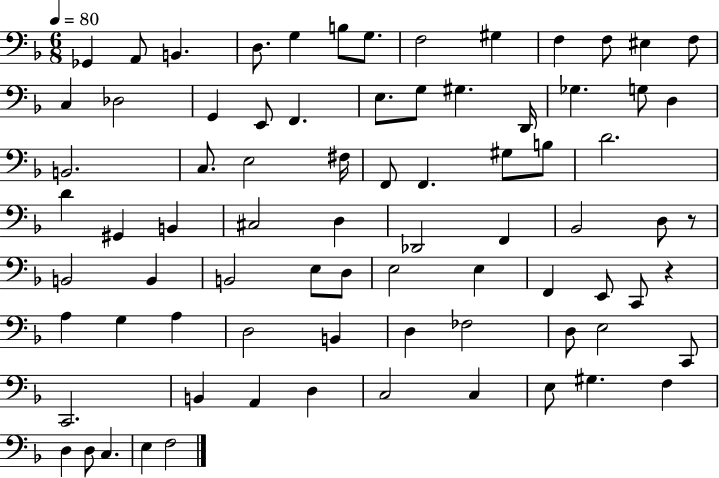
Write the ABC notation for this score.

X:1
T:
M:6/8
L:1/8
Q:1/4=80
K:F clef=bass
_G,,2 A,, =B,,3 | D,3/2 G,2 =B, G,3/2 | F,4 ^G,2 | F,2 F, ^E,2 F, |
C,2 _D,4 | G,,2 E,, F,,3 | E,3/2 G, ^G,3 D,,/2 | _G,3 =G, D,2 |
=B,,6 | C,3/2 E,4 ^F,/2 | F,, F,,3 ^G, =B, | D6 |
D2 ^G,,2 =B,,2 | ^C,4 D,2 | _D,,4 F,,2 | B,,4 D, z |
=B,,4 =B,,2 | =B,,4 E, D, | E,4 E,2 | F,,2 E,, C,, z2 |
A,2 G,2 A,2 | D,4 =B,,2 | D,2 _F,4 | D, E,4 C,, |
C,,6 | =B,,2 A,,2 D,2 | C,4 C,2 | E, ^G,3 F,2 |
D,2 D, C,3 | E,2 F,4 |]